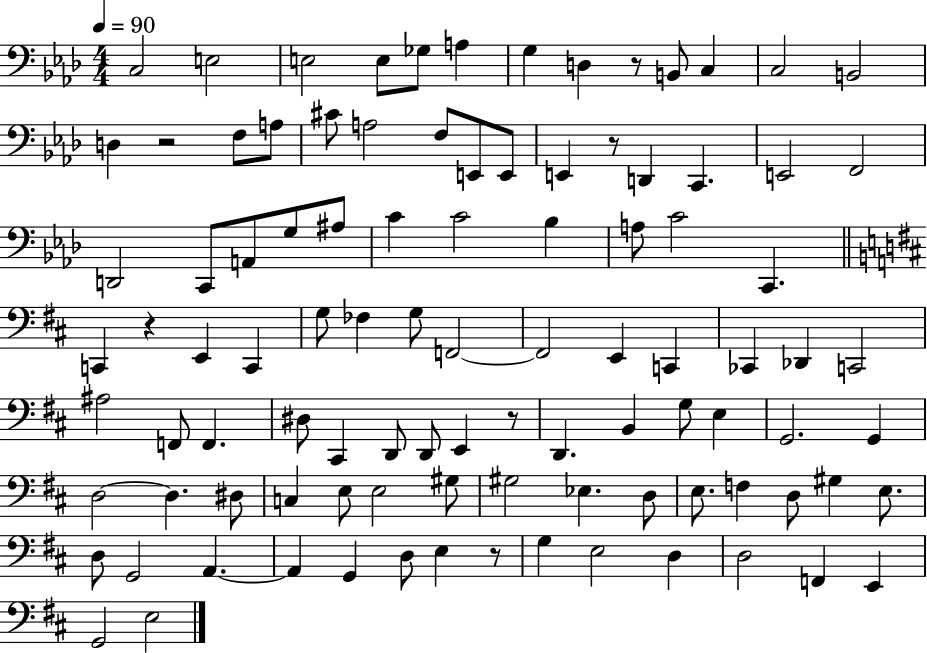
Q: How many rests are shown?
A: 6